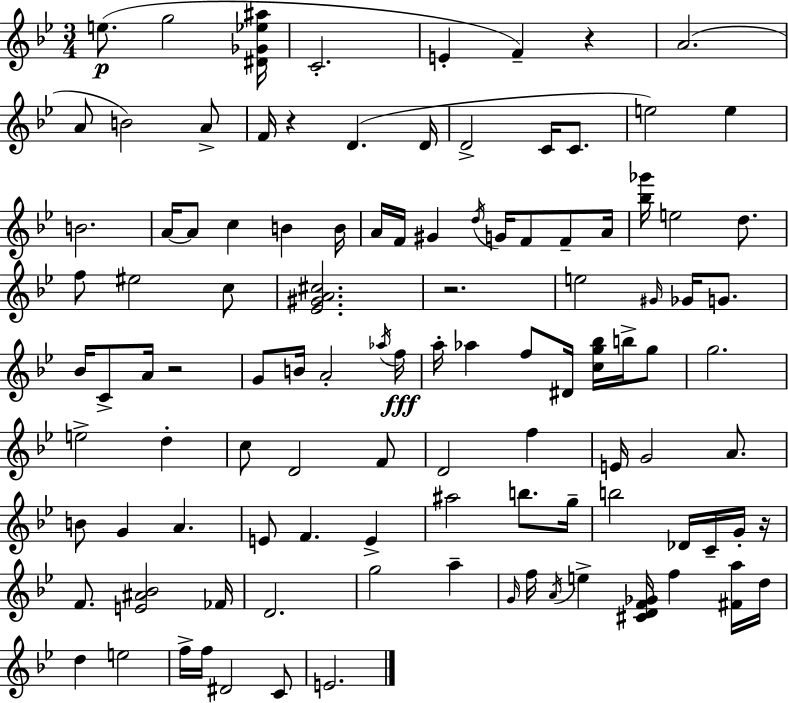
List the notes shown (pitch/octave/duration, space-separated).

E5/e. G5/h [D#4,Gb4,Eb5,A#5]/s C4/h. E4/q F4/q R/q A4/h. A4/e B4/h A4/e F4/s R/q D4/q. D4/s D4/h C4/s C4/e. E5/h E5/q B4/h. A4/s A4/e C5/q B4/q B4/s A4/s F4/s G#4/q {D5/s} G4/s F4/e F4/e A4/s [Bb5,Gb6]/s E5/h D5/e. F5/e E#5/h C5/e [Eb4,G#4,A4,C#5]/h. R/h. E5/h {G#4/s} Gb4/s G4/e. Bb4/s C4/e A4/s R/h G4/e B4/s A4/h {Ab5/s} F5/s A5/s Ab5/q F5/e D#4/s [C5,G5,Bb5]/s B5/s G5/e G5/h. E5/h D5/q C5/e D4/h F4/e D4/h F5/q E4/s G4/h A4/e. B4/e G4/q A4/q. E4/e F4/q. E4/q A#5/h B5/e. G5/s B5/h Db4/s C4/s G4/s R/s F4/e. [E4,A#4,Bb4]/h Fb4/s D4/h. G5/h A5/q {G4/s} F5/s {A4/s} E5/q [C#4,D4,F4,Gb4]/s F5/q [F#4,A5]/s D5/s D5/q E5/h F5/s F5/s D#4/h C4/e E4/h.